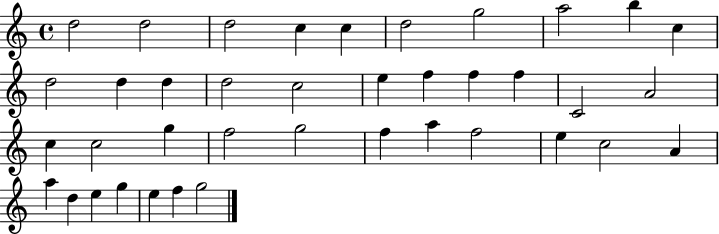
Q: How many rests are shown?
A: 0